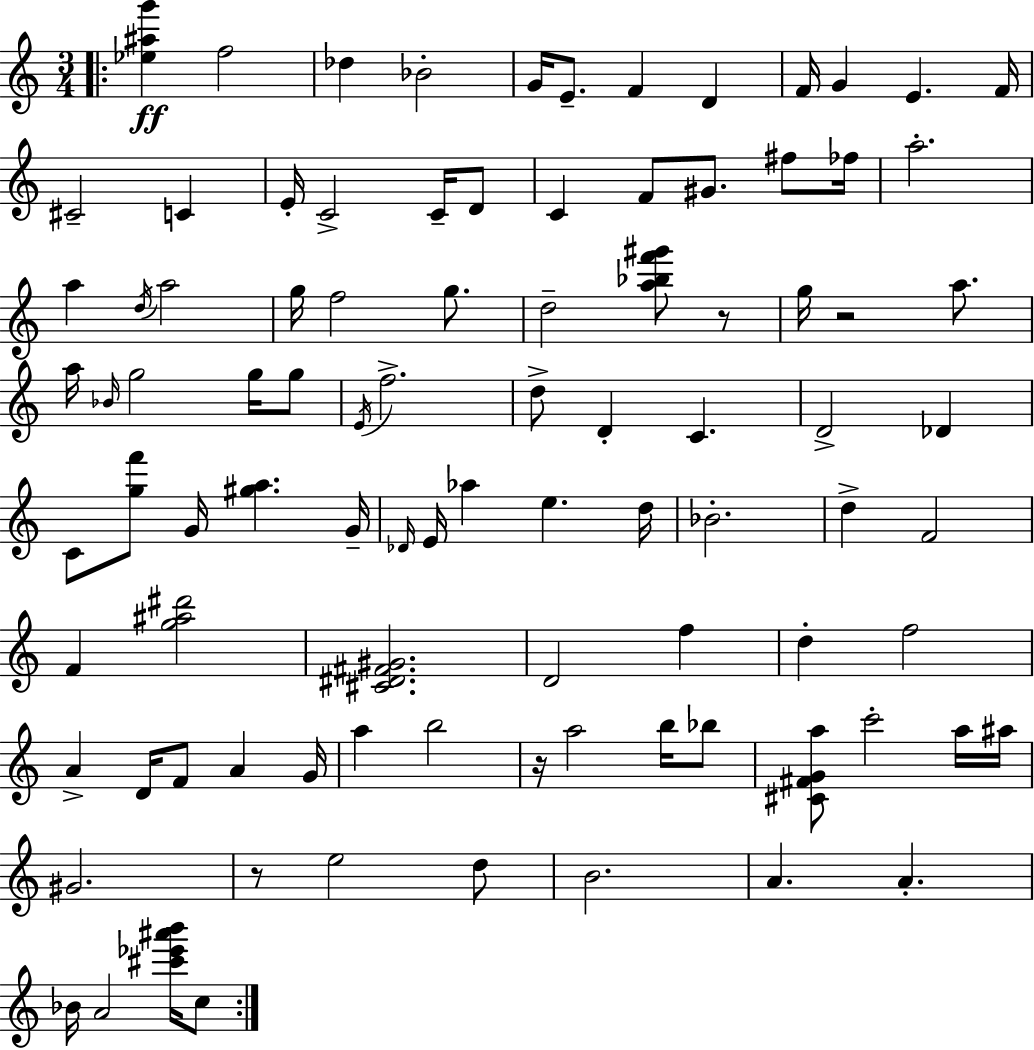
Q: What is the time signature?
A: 3/4